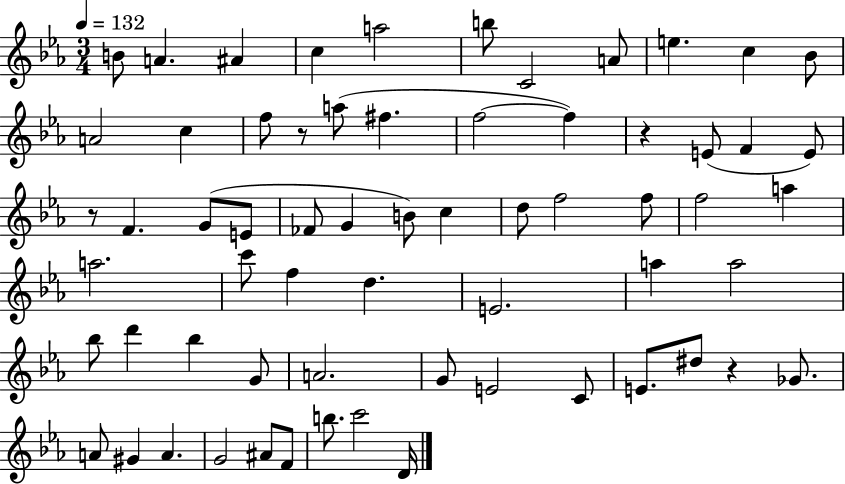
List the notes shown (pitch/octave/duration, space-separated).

B4/e A4/q. A#4/q C5/q A5/h B5/e C4/h A4/e E5/q. C5/q Bb4/e A4/h C5/q F5/e R/e A5/e F#5/q. F5/h F5/q R/q E4/e F4/q E4/e R/e F4/q. G4/e E4/e Fb4/e G4/q B4/e C5/q D5/e F5/h F5/e F5/h A5/q A5/h. C6/e F5/q D5/q. E4/h. A5/q A5/h Bb5/e D6/q Bb5/q G4/e A4/h. G4/e E4/h C4/e E4/e. D#5/e R/q Gb4/e. A4/e G#4/q A4/q. G4/h A#4/e F4/e B5/e. C6/h D4/s